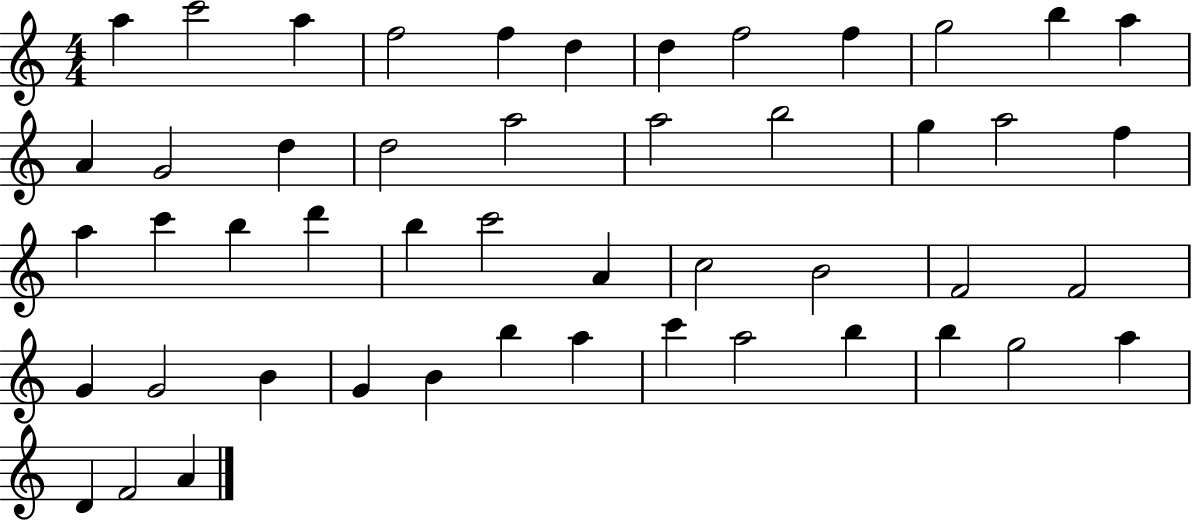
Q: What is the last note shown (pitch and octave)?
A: A4